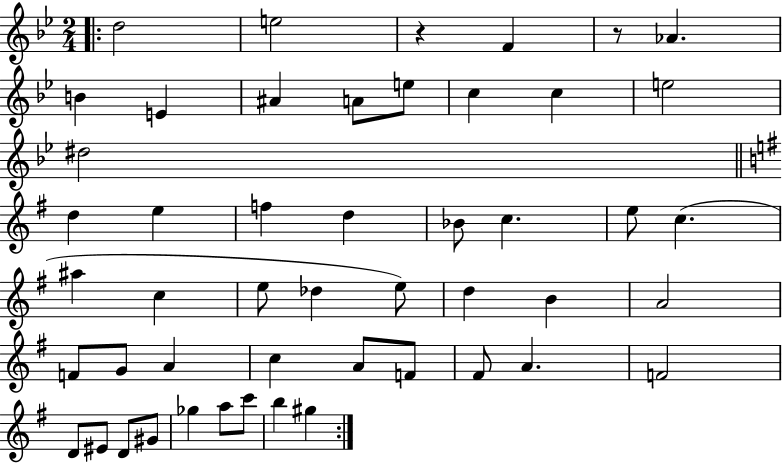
X:1
T:
M:2/4
L:1/8
K:Bb
|: d4 | =e4 | z2 F2 | z _A3 |
=B2 =E2 | ^A2 =A =e | c2 c2 | =e4 |
^d4 ||
K:G
d2 e2 | =f2 d2 | _B c3 | e (c3 |
^a2 c2 | e _d2 e) | d2 B2 | A4 |
=F G A2 | c2 A =F | F A3 | =F4 |
D ^E D ^G | _g2 a c' | b2 ^g2 :|